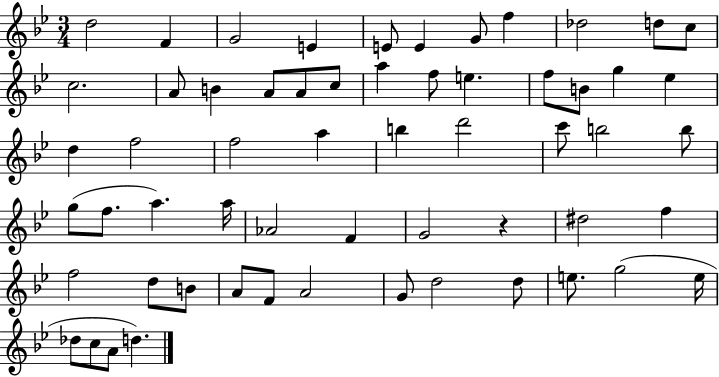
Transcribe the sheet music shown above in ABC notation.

X:1
T:
M:3/4
L:1/8
K:Bb
d4 F2 | G4 =E2 | =E =E2 G f2 | _d4 =d c |
c6 | A =B2 A A c | a2 f =e3 | f =B g2 e2 |
d2 f4 | f4 a2 | =b2 d'4 | c' =b4 =b |
(g f3/2 a3) a/2 | _A4 F2 | G4 z2 | ^d4 f2 |
f4 d =B | A F A4 | G d4 d | =e3/2 (g4 =e/2 |
_d c A =d3) |]